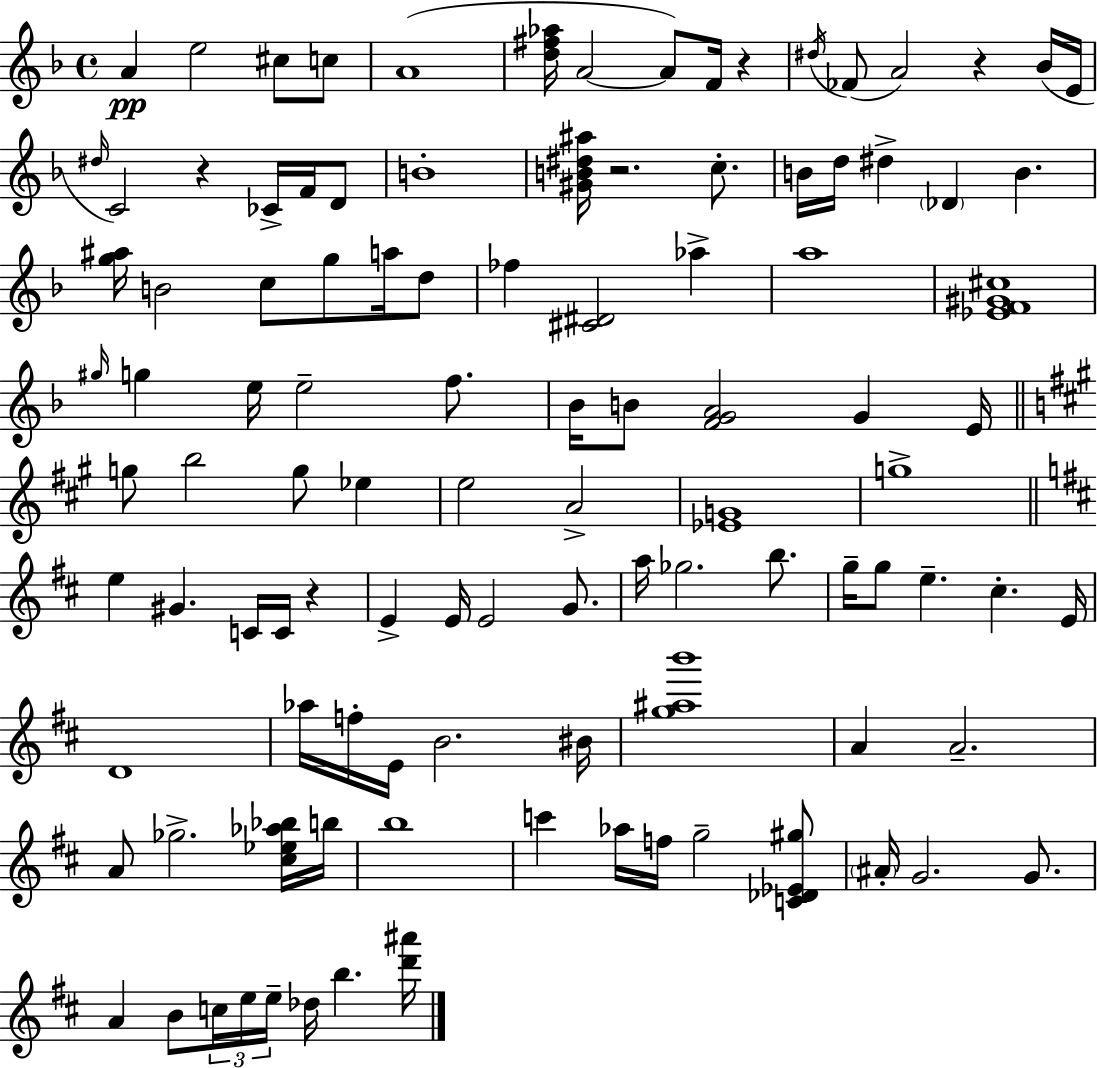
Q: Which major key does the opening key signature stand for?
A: F major